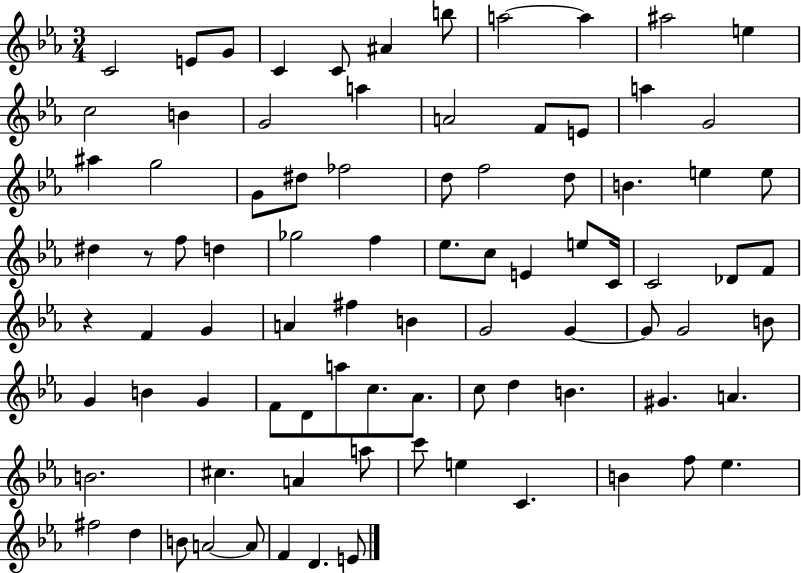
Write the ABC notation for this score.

X:1
T:
M:3/4
L:1/8
K:Eb
C4 =E G | C2 C ^A2 =b | =a4- =a2 | ^a4 =e2 |
c4 =B2 | G4 =a2 | =A4 F =E | =a2 G4 |
^a2 g4 | G ^d _f4 | d f4 d | =B3 =e2 =e |
^d2 z f =d2 | _g4 f2 | e3/2 c =E2 =e C/2 | C4 _D F |
z2 F2 G2 | =A2 ^f2 =B2 | G4 G2- | G G4 =B |
G2 =B2 G2 | F D =a c3/2 _A3/2 | c d2 =B3 | ^G3 =A3 |
=B6 | ^c3 =A2 =a | c' =e2 C3 | =B2 f e3 |
^f4 d2 | =B =A4- =A | F2 D3 =E |]